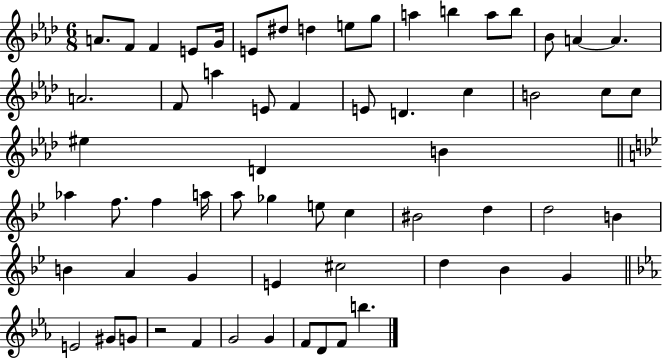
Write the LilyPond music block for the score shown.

{
  \clef treble
  \numericTimeSignature
  \time 6/8
  \key aes \major
  a'8. f'8 f'4 e'8 g'16 | e'8 dis''8 d''4 e''8 g''8 | a''4 b''4 a''8 b''8 | bes'8 a'4~ a'4. | \break a'2. | f'8 a''4 e'8 f'4 | e'8 d'4. c''4 | b'2 c''8 c''8 | \break eis''4 d'4 b'4 | \bar "||" \break \key bes \major aes''4 f''8. f''4 a''16 | a''8 ges''4 e''8 c''4 | bis'2 d''4 | d''2 b'4 | \break b'4 a'4 g'4 | e'4 cis''2 | d''4 bes'4 g'4 | \bar "||" \break \key ees \major e'2 gis'8 g'8 | r2 f'4 | g'2 g'4 | f'8 d'8 f'8 b''4. | \break \bar "|."
}